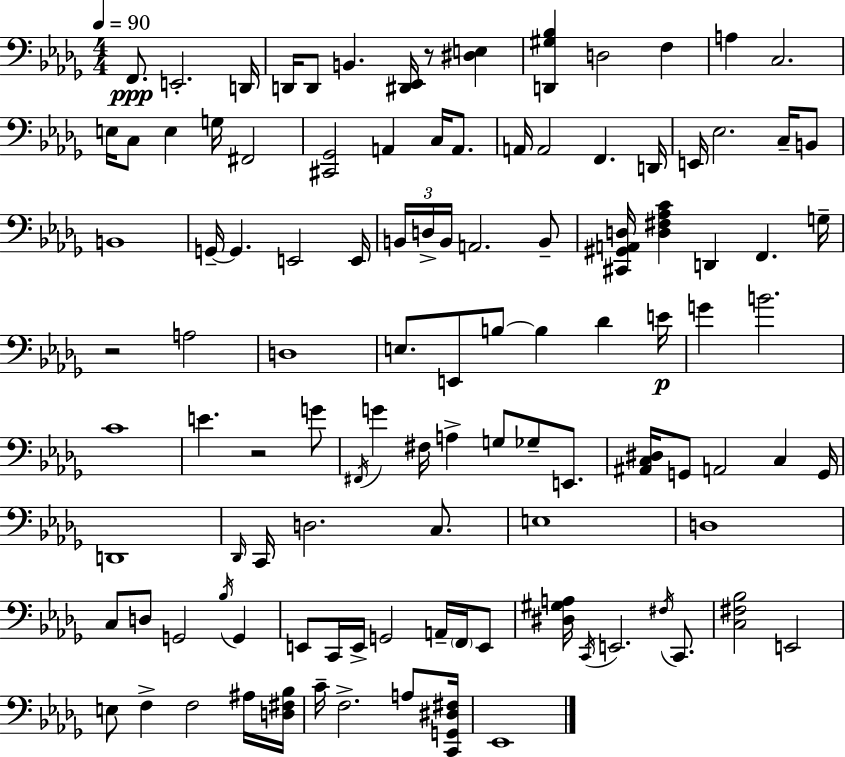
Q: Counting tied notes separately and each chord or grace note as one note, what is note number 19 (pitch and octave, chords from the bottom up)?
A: [C#2,Gb2]